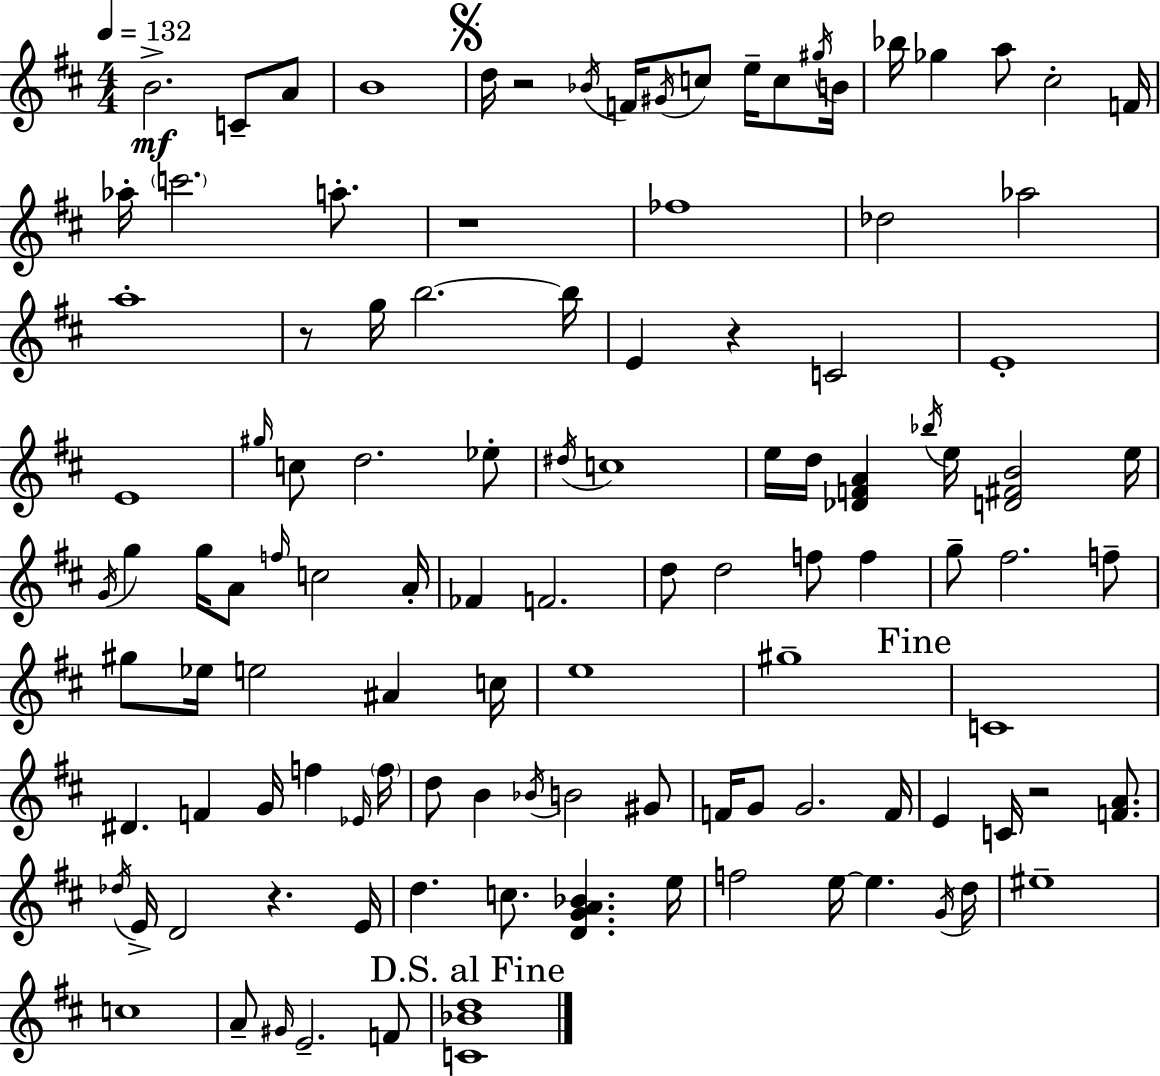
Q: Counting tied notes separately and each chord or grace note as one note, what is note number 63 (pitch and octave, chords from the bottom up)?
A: Eb5